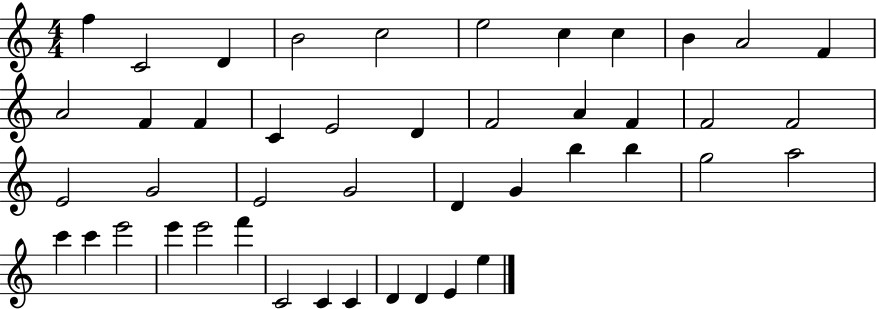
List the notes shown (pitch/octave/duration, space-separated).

F5/q C4/h D4/q B4/h C5/h E5/h C5/q C5/q B4/q A4/h F4/q A4/h F4/q F4/q C4/q E4/h D4/q F4/h A4/q F4/q F4/h F4/h E4/h G4/h E4/h G4/h D4/q G4/q B5/q B5/q G5/h A5/h C6/q C6/q E6/h E6/q E6/h F6/q C4/h C4/q C4/q D4/q D4/q E4/q E5/q